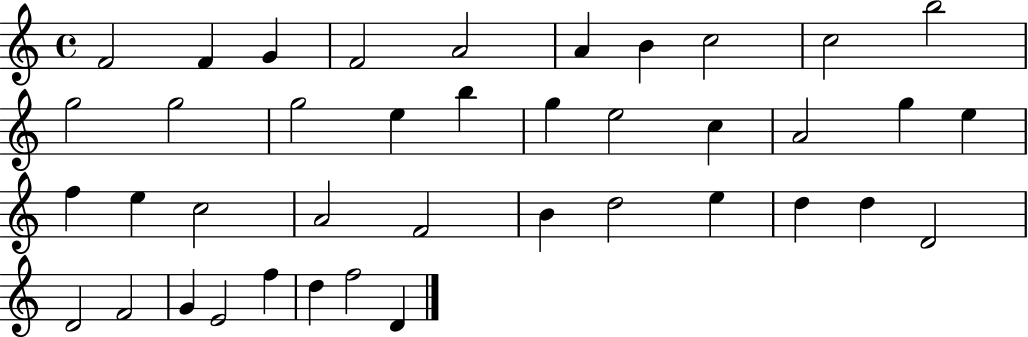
X:1
T:
M:C
L:1/8
K:C
F4 F2 G2 | F4 A4 | A2 B2 c4 | c4 b4 |
g4 g4 | g4 e2 b2 | g2 e4 c2 | A4 g2 e2 |
f2 e2 c4 | A4 F4 | B2 d4 e2 | d2 d2 D4 |
D4 F4 | G2 E4 f2 | d2 f4 D2 |]